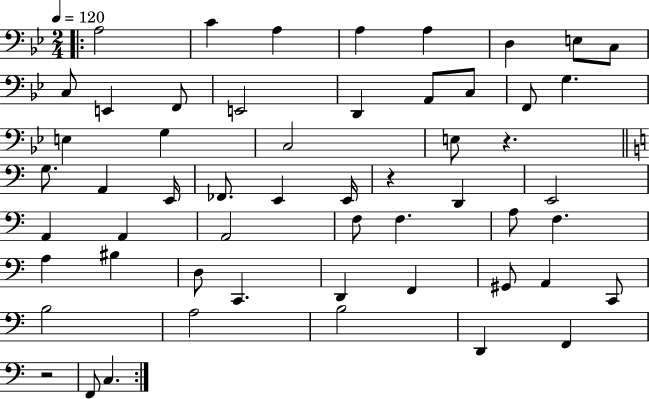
{
  \clef bass
  \numericTimeSignature
  \time 2/4
  \key bes \major
  \tempo 4 = 120
  \repeat volta 2 { \bar ".|:" a2 | c'4 a4 | a4 a4 | d4 e8 c8 | \break c8 e,4 f,8 | e,2 | d,4 a,8 c8 | f,8 g4. | \break e4 g4 | c2 | e8 r4. | \bar "||" \break \key a \minor g8. a,4 e,16 | fes,8. e,4 e,16 | r4 d,4 | e,2 | \break a,4 a,4 | a,2 | f8 f4. | a8 f4. | \break a4 bis4 | d8 c,4. | d,4 f,4 | gis,8 a,4 c,8 | \break b2 | a2 | b2 | d,4 f,4 | \break r2 | f,8 c4. | }
}